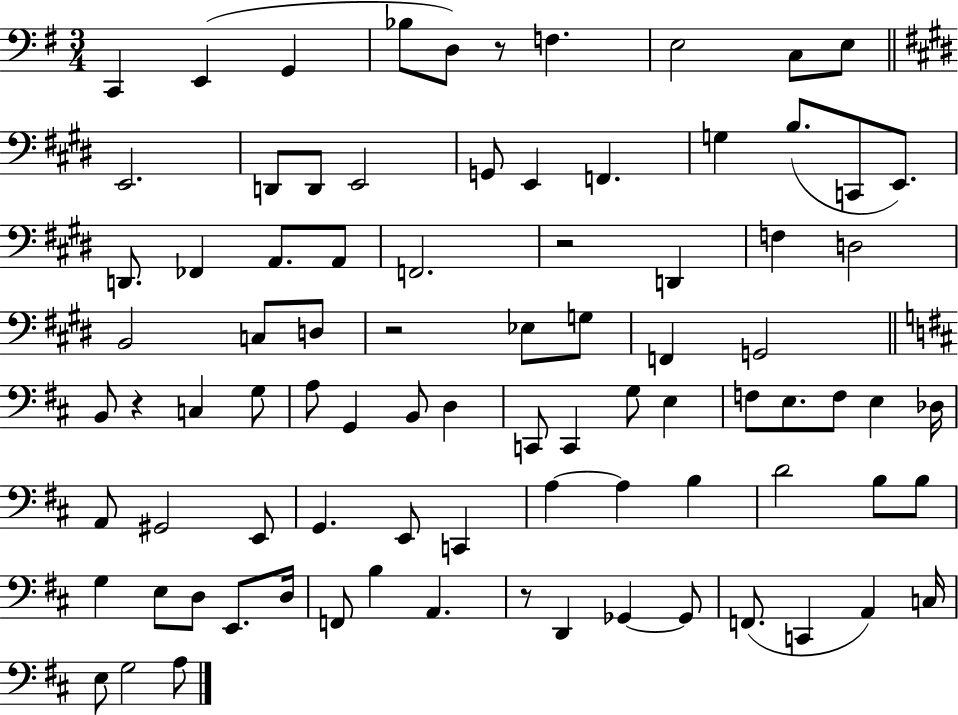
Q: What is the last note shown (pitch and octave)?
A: A3